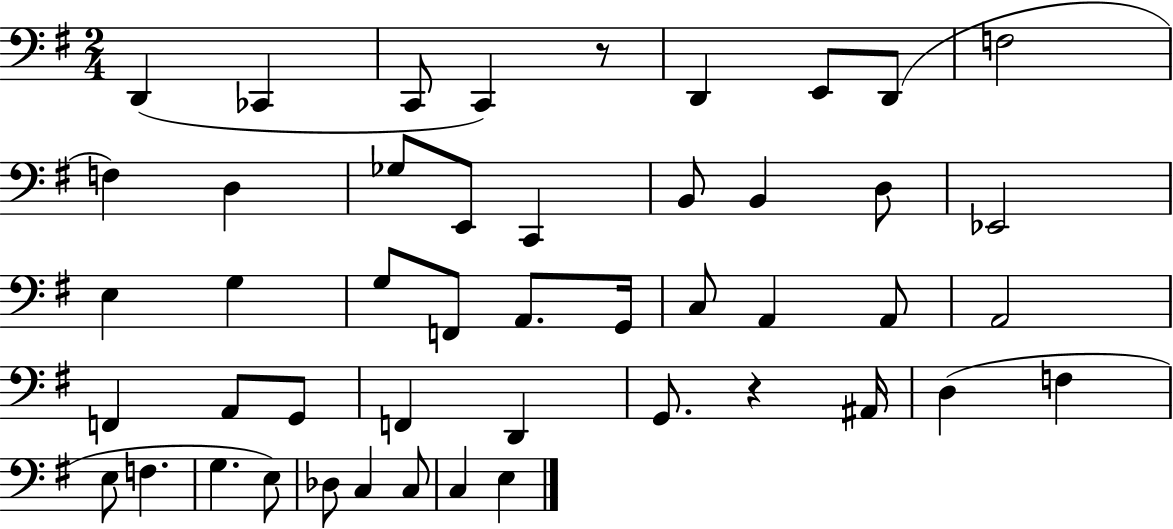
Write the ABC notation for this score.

X:1
T:
M:2/4
L:1/8
K:G clef=bass
(D,,2 _C,,2 | C,, C,,2) z | D,,2 E,, (D,, | =F,4 |
=F,2) D,2 | _G, E,, C,,2 | B,, B,,2 D, | _E,,4 |
E,2 G,2 | G, =F,, A,,3/2 G,,/2 | C, A,,2 A,, | A,,4 |
=F,,2 A,, G,, | =F,,2 D,,2 | G,,3/2 z2 ^A,,/2 | (D,2 =F,2 |
E, =F,3 | G,3 E,) | _D, C,2 C, | C,2 E,2 |]